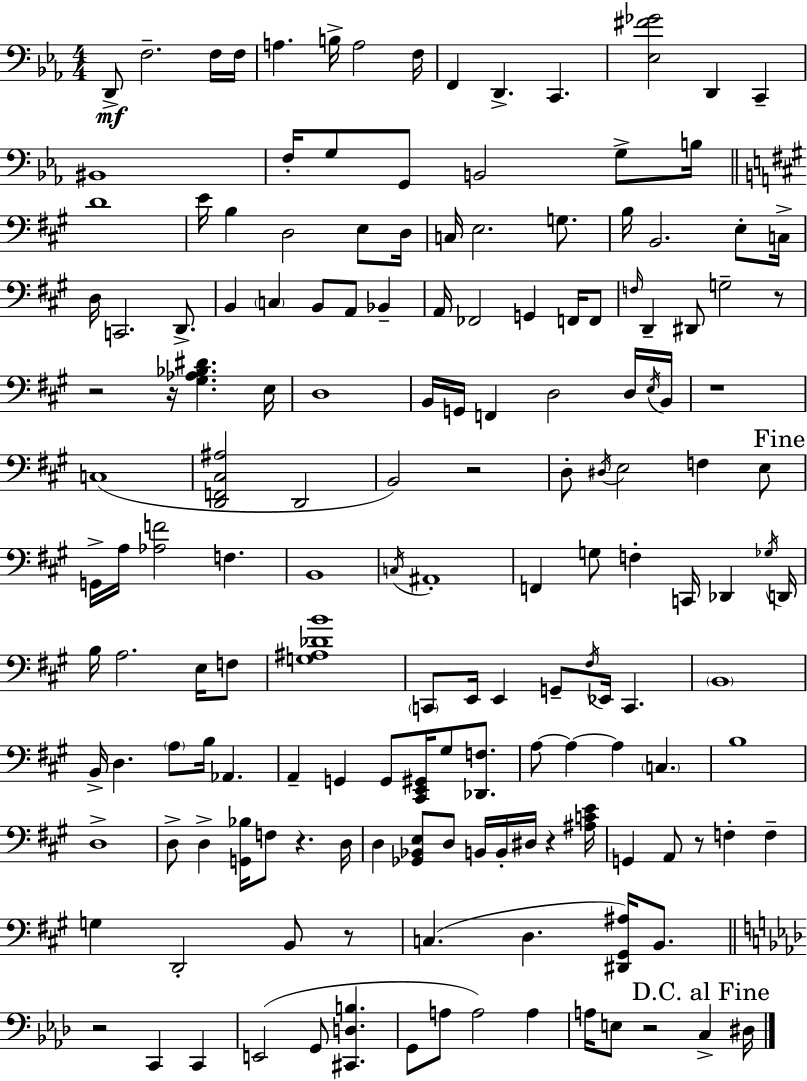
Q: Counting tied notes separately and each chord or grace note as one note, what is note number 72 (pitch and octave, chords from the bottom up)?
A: A3